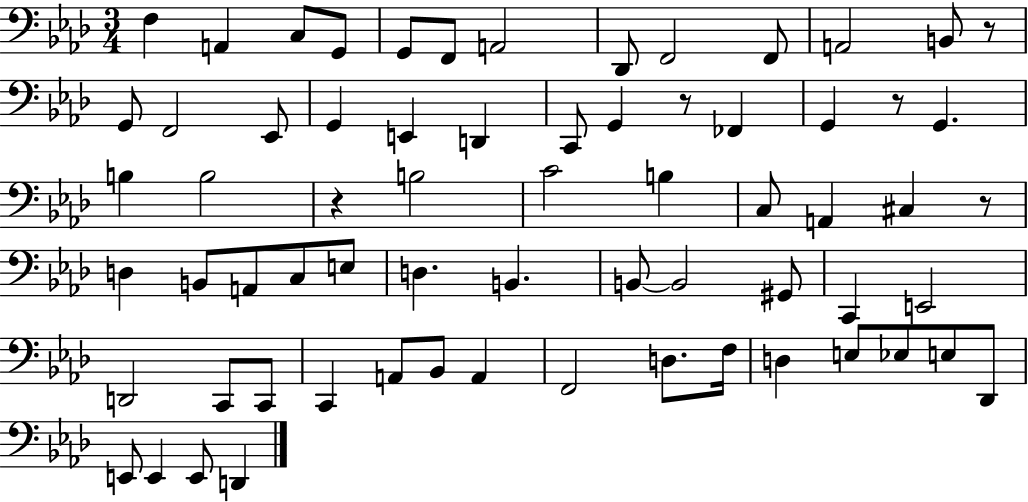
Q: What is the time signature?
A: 3/4